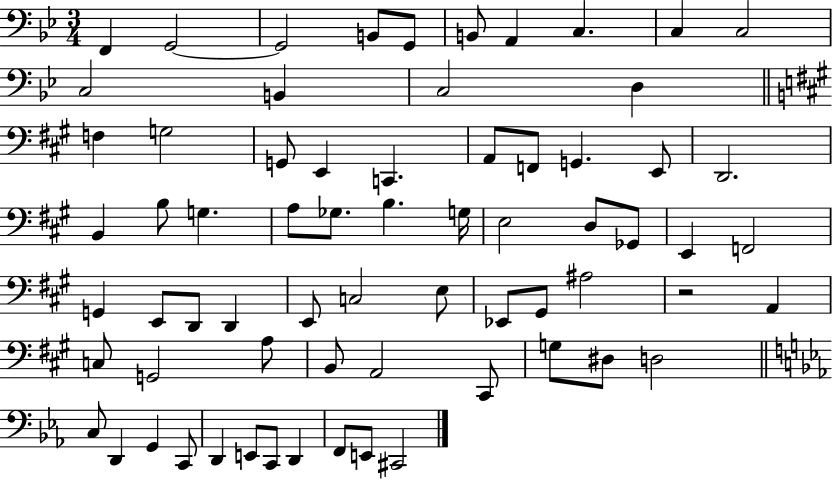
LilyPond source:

{
  \clef bass
  \numericTimeSignature
  \time 3/4
  \key bes \major
  f,4 g,2~ | g,2 b,8 g,8 | b,8 a,4 c4. | c4 c2 | \break c2 b,4 | c2 d4 | \bar "||" \break \key a \major f4 g2 | g,8 e,4 c,4. | a,8 f,8 g,4. e,8 | d,2. | \break b,4 b8 g4. | a8 ges8. b4. g16 | e2 d8 ges,8 | e,4 f,2 | \break g,4 e,8 d,8 d,4 | e,8 c2 e8 | ees,8 gis,8 ais2 | r2 a,4 | \break c8 g,2 a8 | b,8 a,2 cis,8 | g8 dis8 d2 | \bar "||" \break \key ees \major c8 d,4 g,4 c,8 | d,4 e,8 c,8 d,4 | f,8 e,8 cis,2 | \bar "|."
}